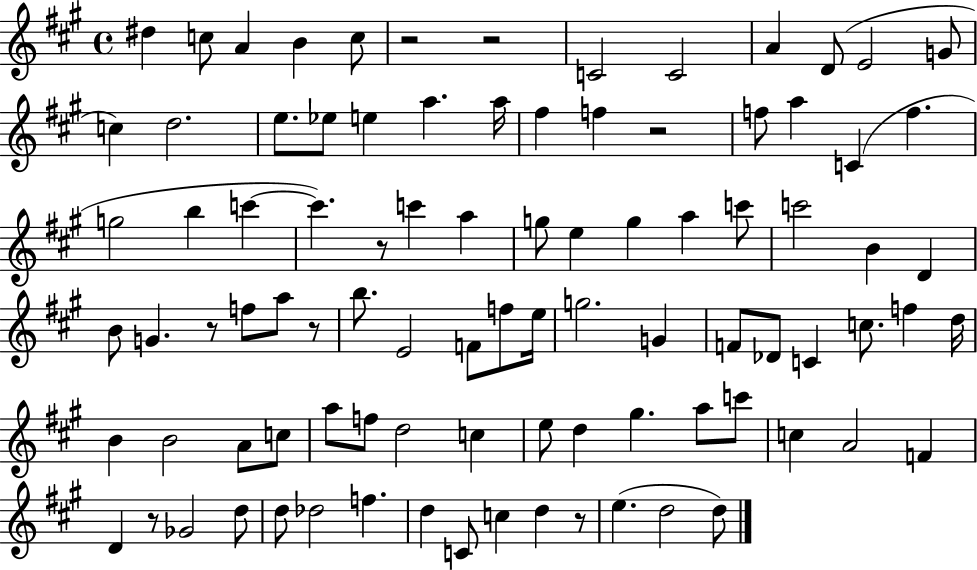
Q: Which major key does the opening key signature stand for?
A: A major